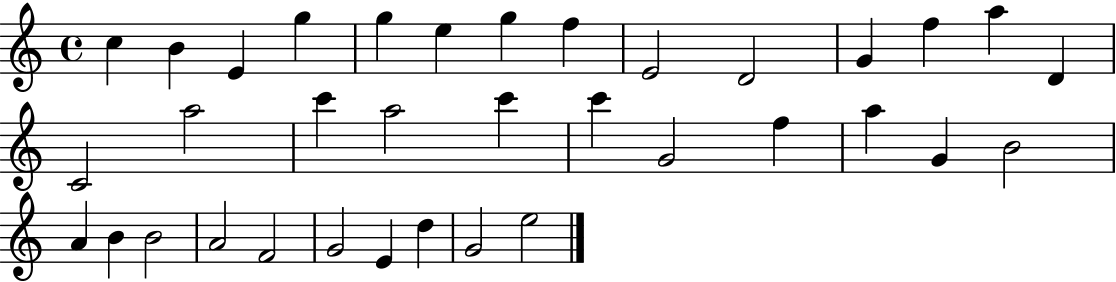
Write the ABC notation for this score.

X:1
T:
M:C
L:1/8
K:C
c2 B2 E2 g2 | g2 e2 g2 f2 | E4 D4 | G2 f2 a2 D2 |
C4 a4 | c'2 a4 c'2 | c'2 G4 f2 | a2 G2 B4 |
A2 B2 B4 | A4 F4 | G4 E2 d2 | G4 e4 |]